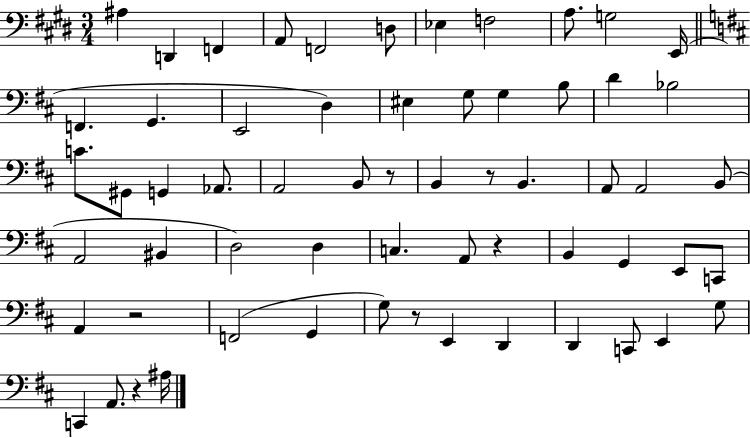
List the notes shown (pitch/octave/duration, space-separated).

A#3/q D2/q F2/q A2/e F2/h D3/e Eb3/q F3/h A3/e. G3/h E2/s F2/q. G2/q. E2/h D3/q E#3/q G3/e G3/q B3/e D4/q Bb3/h C4/e. G#2/e G2/q Ab2/e. A2/h B2/e R/e B2/q R/e B2/q. A2/e A2/h B2/e A2/h B#2/q D3/h D3/q C3/q. A2/e R/q B2/q G2/q E2/e C2/e A2/q R/h F2/h G2/q G3/e R/e E2/q D2/q D2/q C2/e E2/q G3/e C2/q A2/e. R/q A#3/s